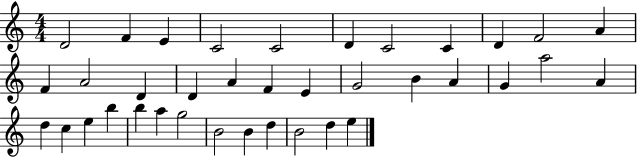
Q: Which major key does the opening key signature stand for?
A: C major